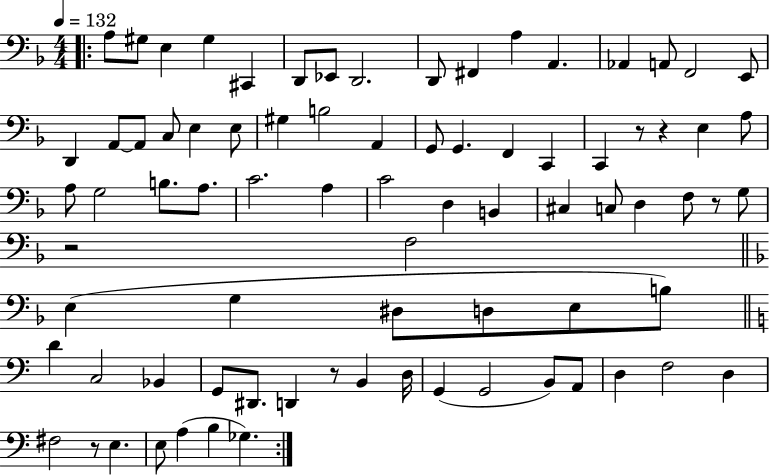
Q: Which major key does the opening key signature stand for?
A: F major